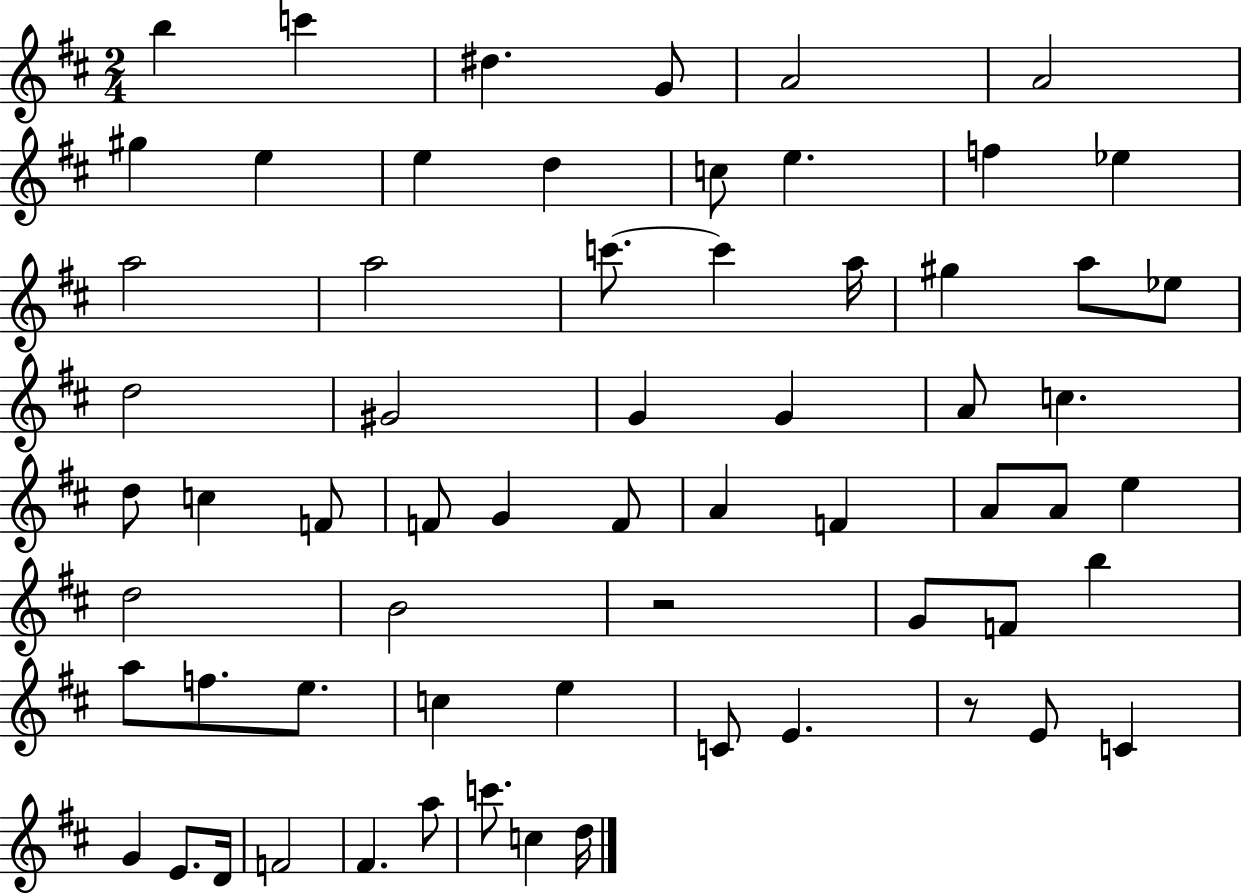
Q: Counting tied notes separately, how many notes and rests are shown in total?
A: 64